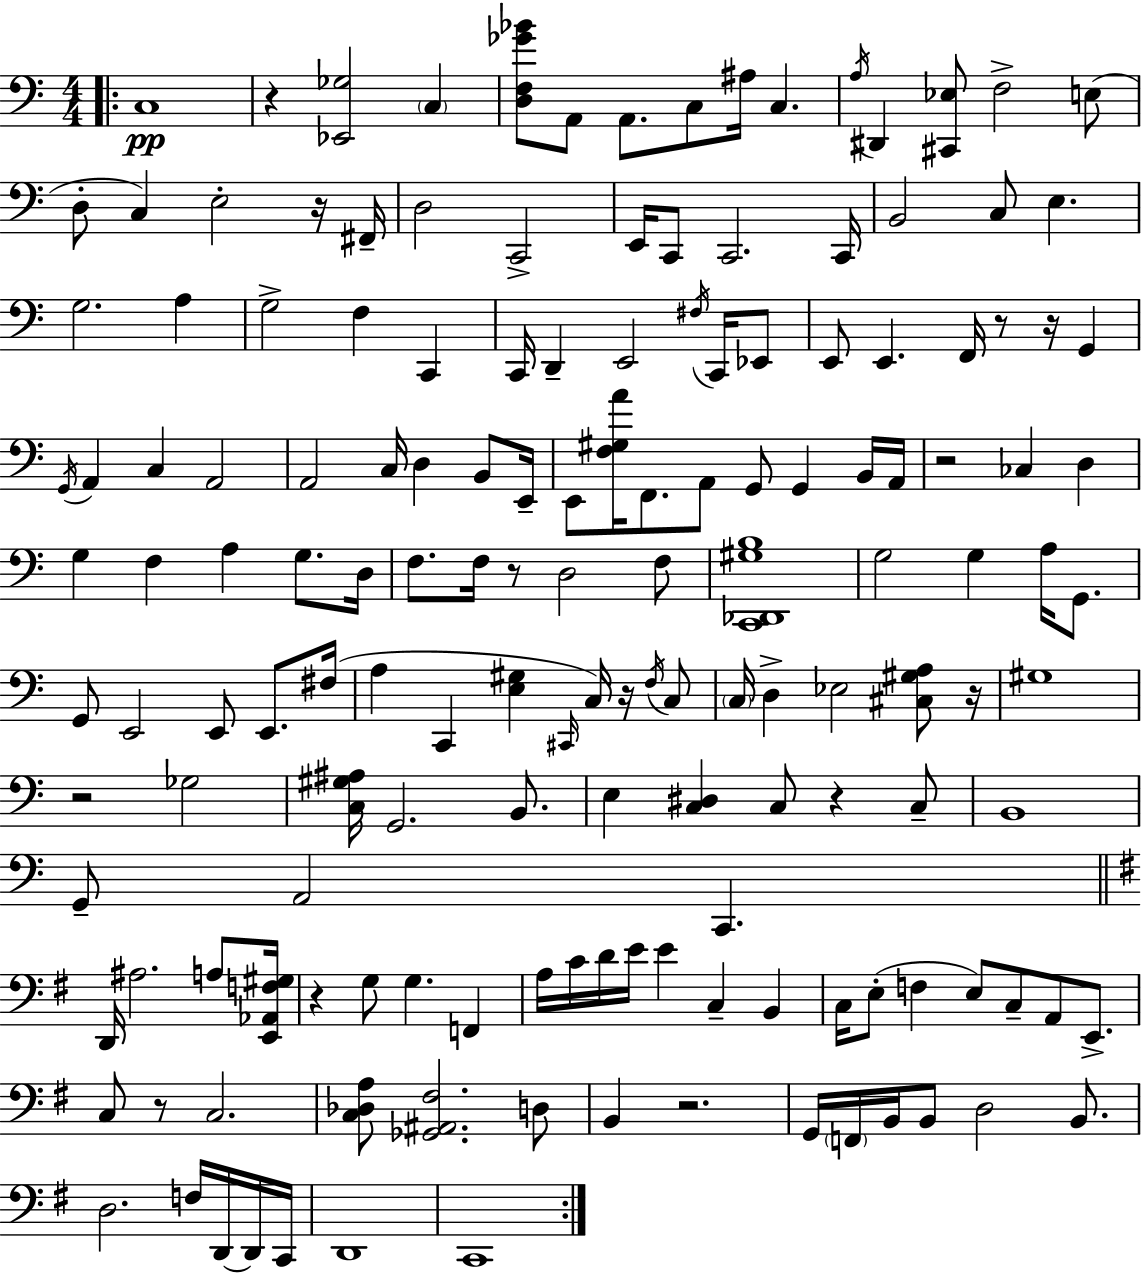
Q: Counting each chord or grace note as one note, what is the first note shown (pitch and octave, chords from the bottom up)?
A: C3